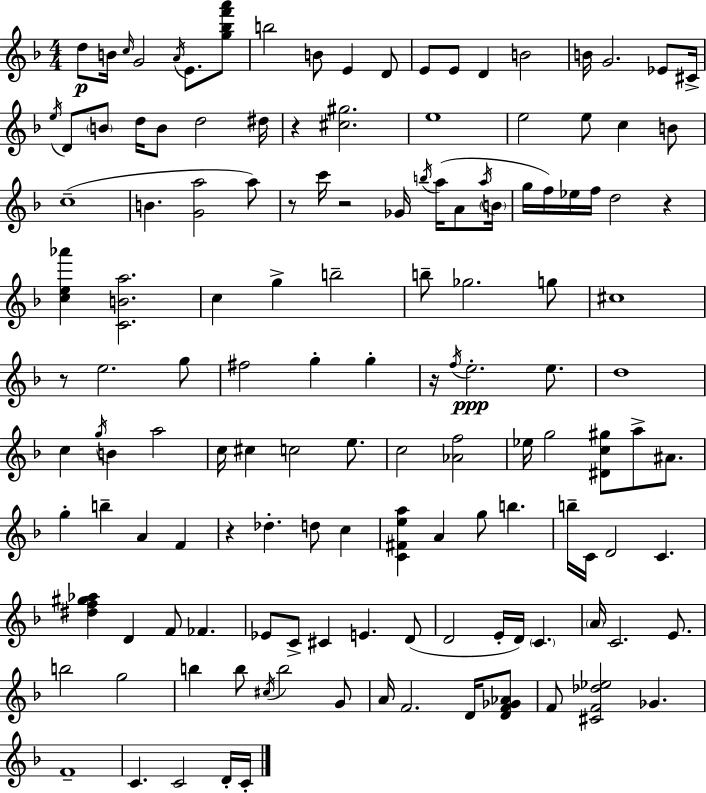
D5/e B4/s {C5/s} G4/h {A4/s} E4/e. [G5,Bb5,F6,A6]/e B5/h B4/e E4/q D4/e E4/e E4/e D4/q B4/h B4/s G4/h. Eb4/e C#4/s {E5/s} D4/e B4/e D5/s B4/e D5/h D#5/s R/q [C#5,G#5]/h. E5/w E5/h E5/e C5/q B4/e C5/w B4/q. [G4,A5]/h A5/e R/e C6/s R/h Gb4/s {B5/s} A5/s A4/e {A5/s} B4/s G5/s F5/s Eb5/s F5/s D5/h R/q [C5,E5,Ab6]/q [C4,B4,A5]/h. C5/q G5/q B5/h B5/e Gb5/h. G5/e C#5/w R/e E5/h. G5/e F#5/h G5/q G5/q R/s {F5/s} E5/h. E5/e. D5/w C5/q {G5/s} B4/q A5/h C5/s C#5/q C5/h E5/e. C5/h [Ab4,F5]/h Eb5/s G5/h [D#4,C5,G#5]/e A5/e A#4/e. G5/q B5/q A4/q F4/q R/q Db5/q. D5/e C5/q [C4,F#4,E5,A5]/q A4/q G5/e B5/q. B5/s C4/s D4/h C4/q. [D#5,F5,G#5,Ab5]/q D4/q F4/e Fb4/q. Eb4/e C4/e C#4/q E4/q. D4/e D4/h E4/s D4/s C4/q. A4/s C4/h. E4/e. B5/h G5/h B5/q B5/e {C#5/s} B5/h G4/e A4/s F4/h. D4/s [D4,F4,Gb4,Ab4]/e F4/e [C#4,F4,Db5,Eb5]/h Gb4/q. F4/w C4/q. C4/h D4/s C4/s